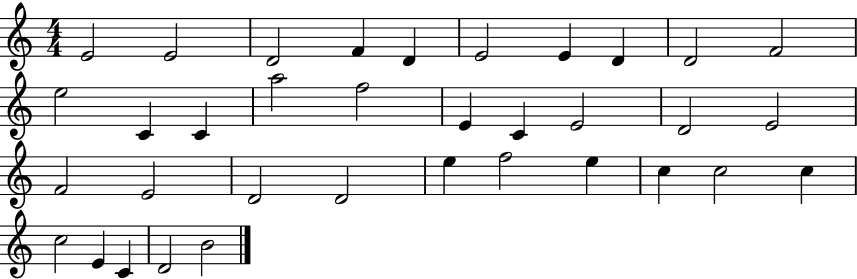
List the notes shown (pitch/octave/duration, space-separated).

E4/h E4/h D4/h F4/q D4/q E4/h E4/q D4/q D4/h F4/h E5/h C4/q C4/q A5/h F5/h E4/q C4/q E4/h D4/h E4/h F4/h E4/h D4/h D4/h E5/q F5/h E5/q C5/q C5/h C5/q C5/h E4/q C4/q D4/h B4/h